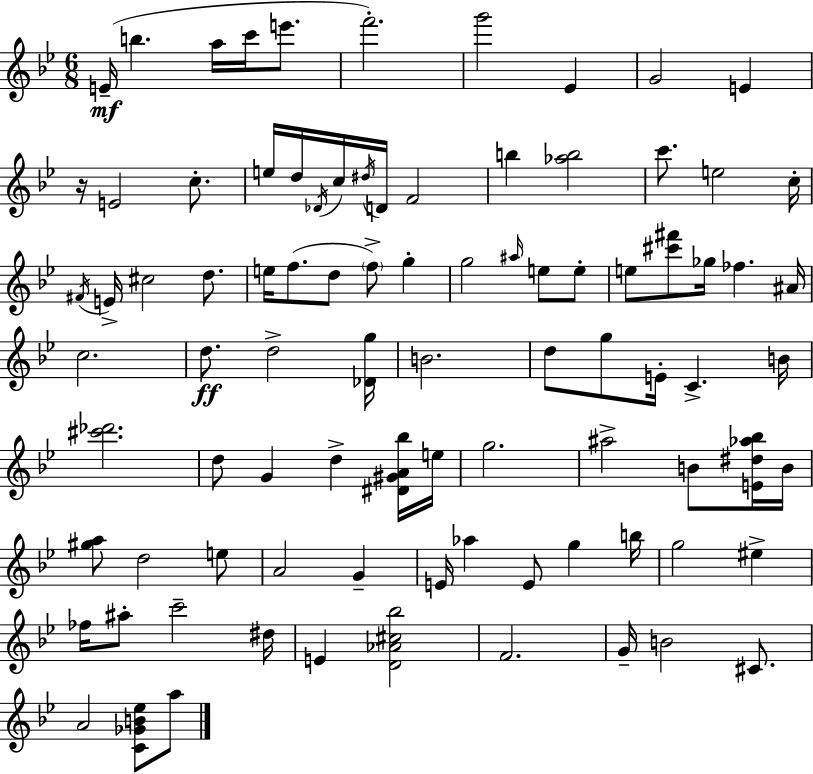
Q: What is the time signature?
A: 6/8